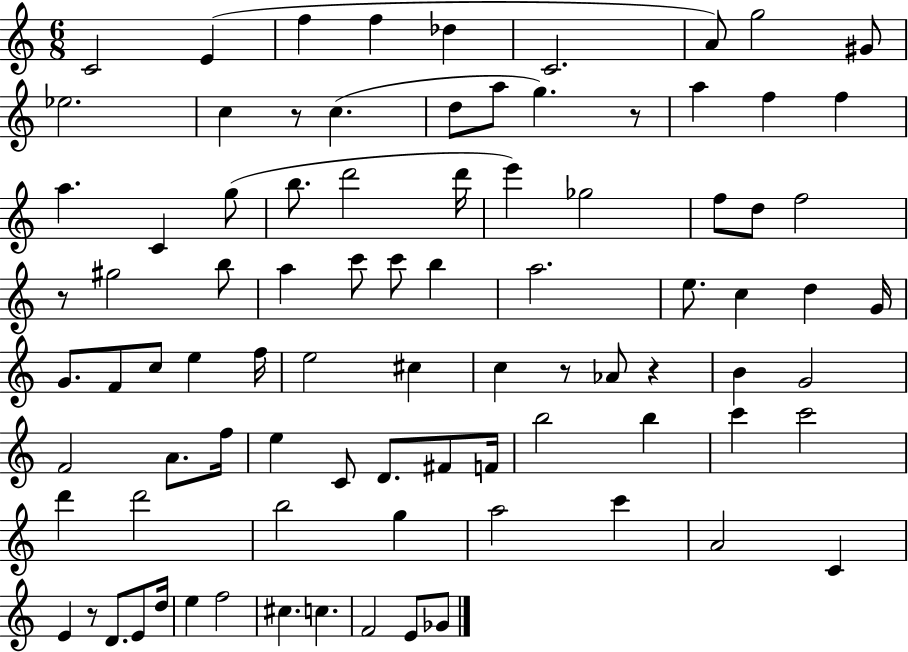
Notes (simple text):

C4/h E4/q F5/q F5/q Db5/q C4/h. A4/e G5/h G#4/e Eb5/h. C5/q R/e C5/q. D5/e A5/e G5/q. R/e A5/q F5/q F5/q A5/q. C4/q G5/e B5/e. D6/h D6/s E6/q Gb5/h F5/e D5/e F5/h R/e G#5/h B5/e A5/q C6/e C6/e B5/q A5/h. E5/e. C5/q D5/q G4/s G4/e. F4/e C5/e E5/q F5/s E5/h C#5/q C5/q R/e Ab4/e R/q B4/q G4/h F4/h A4/e. F5/s E5/q C4/e D4/e. F#4/e F4/s B5/h B5/q C6/q C6/h D6/q D6/h B5/h G5/q A5/h C6/q A4/h C4/q E4/q R/e D4/e. E4/e D5/s E5/q F5/h C#5/q. C5/q. F4/h E4/e Gb4/e